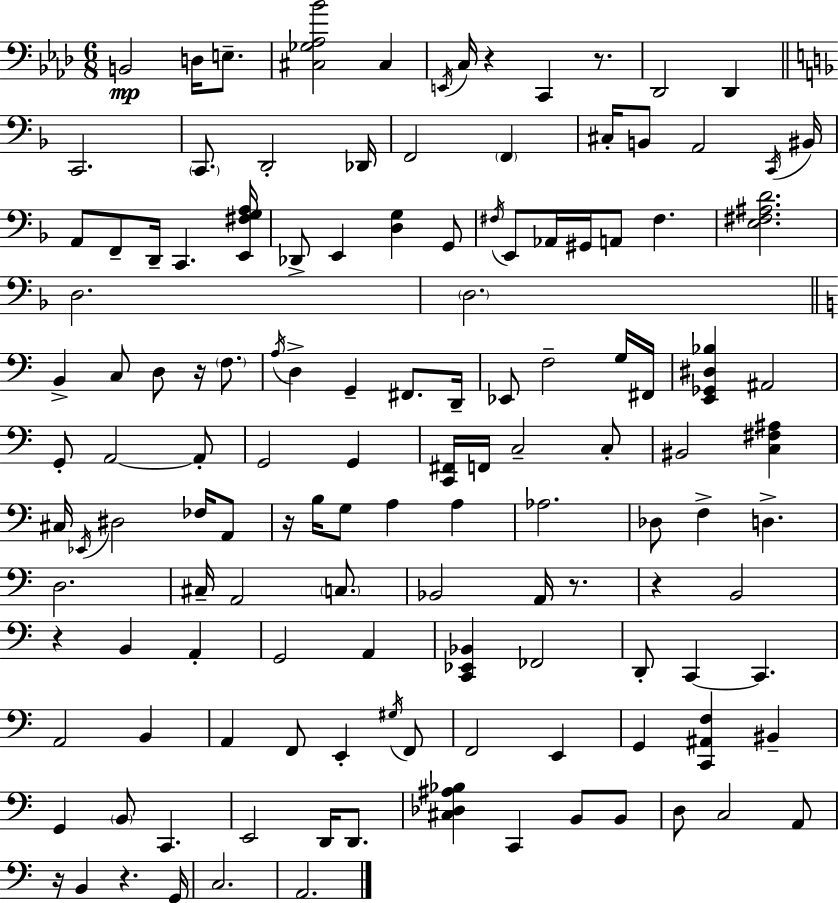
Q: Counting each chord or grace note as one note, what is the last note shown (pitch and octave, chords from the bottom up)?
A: A2